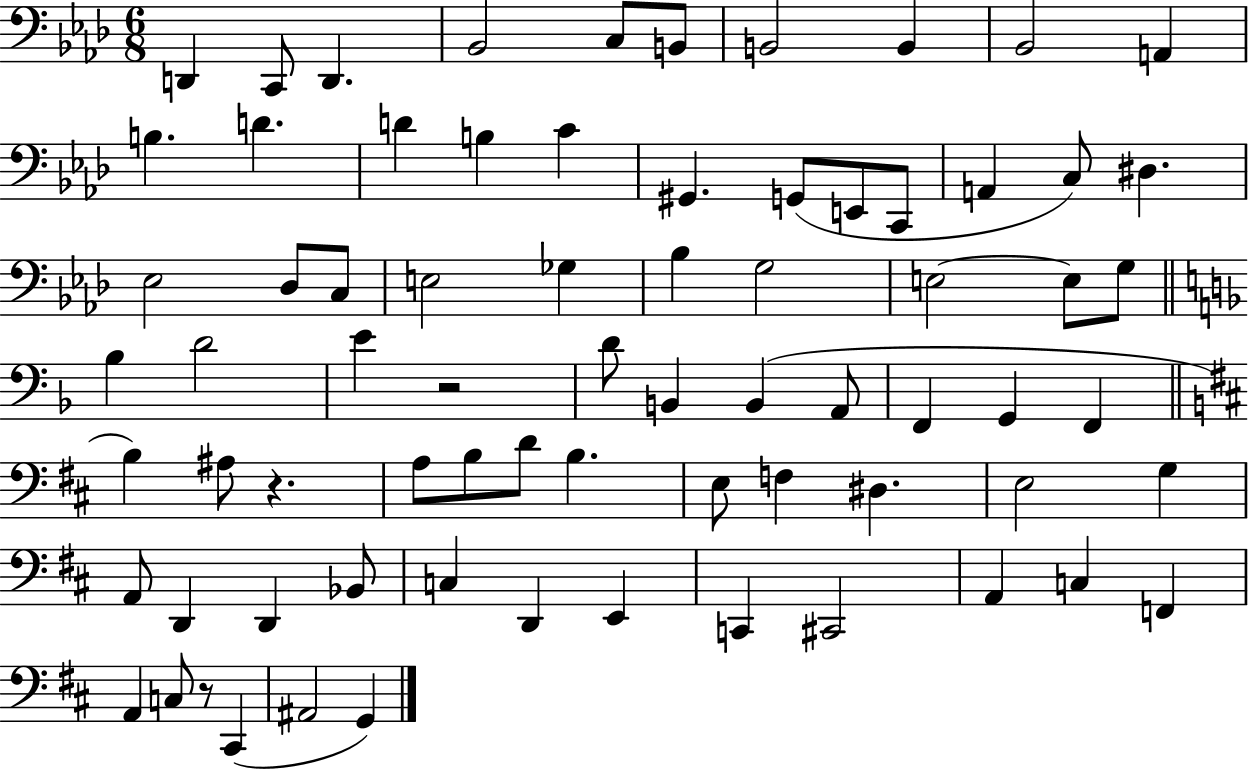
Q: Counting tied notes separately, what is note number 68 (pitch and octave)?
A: C#2